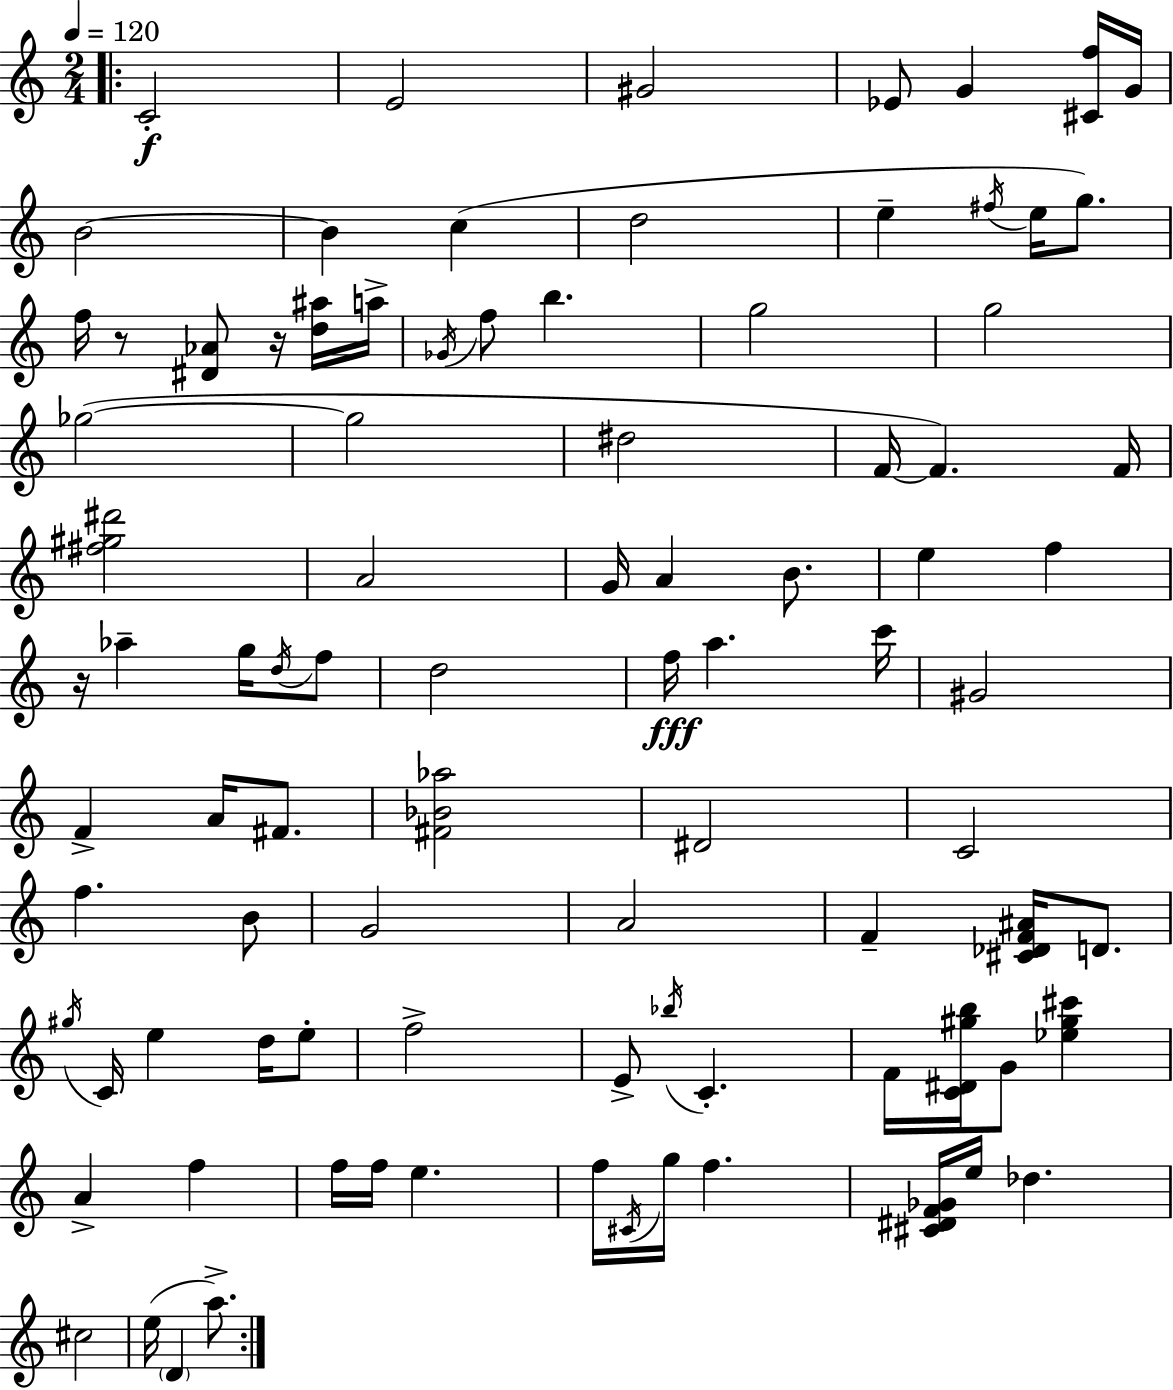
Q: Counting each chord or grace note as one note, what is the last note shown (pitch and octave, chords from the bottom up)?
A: A5